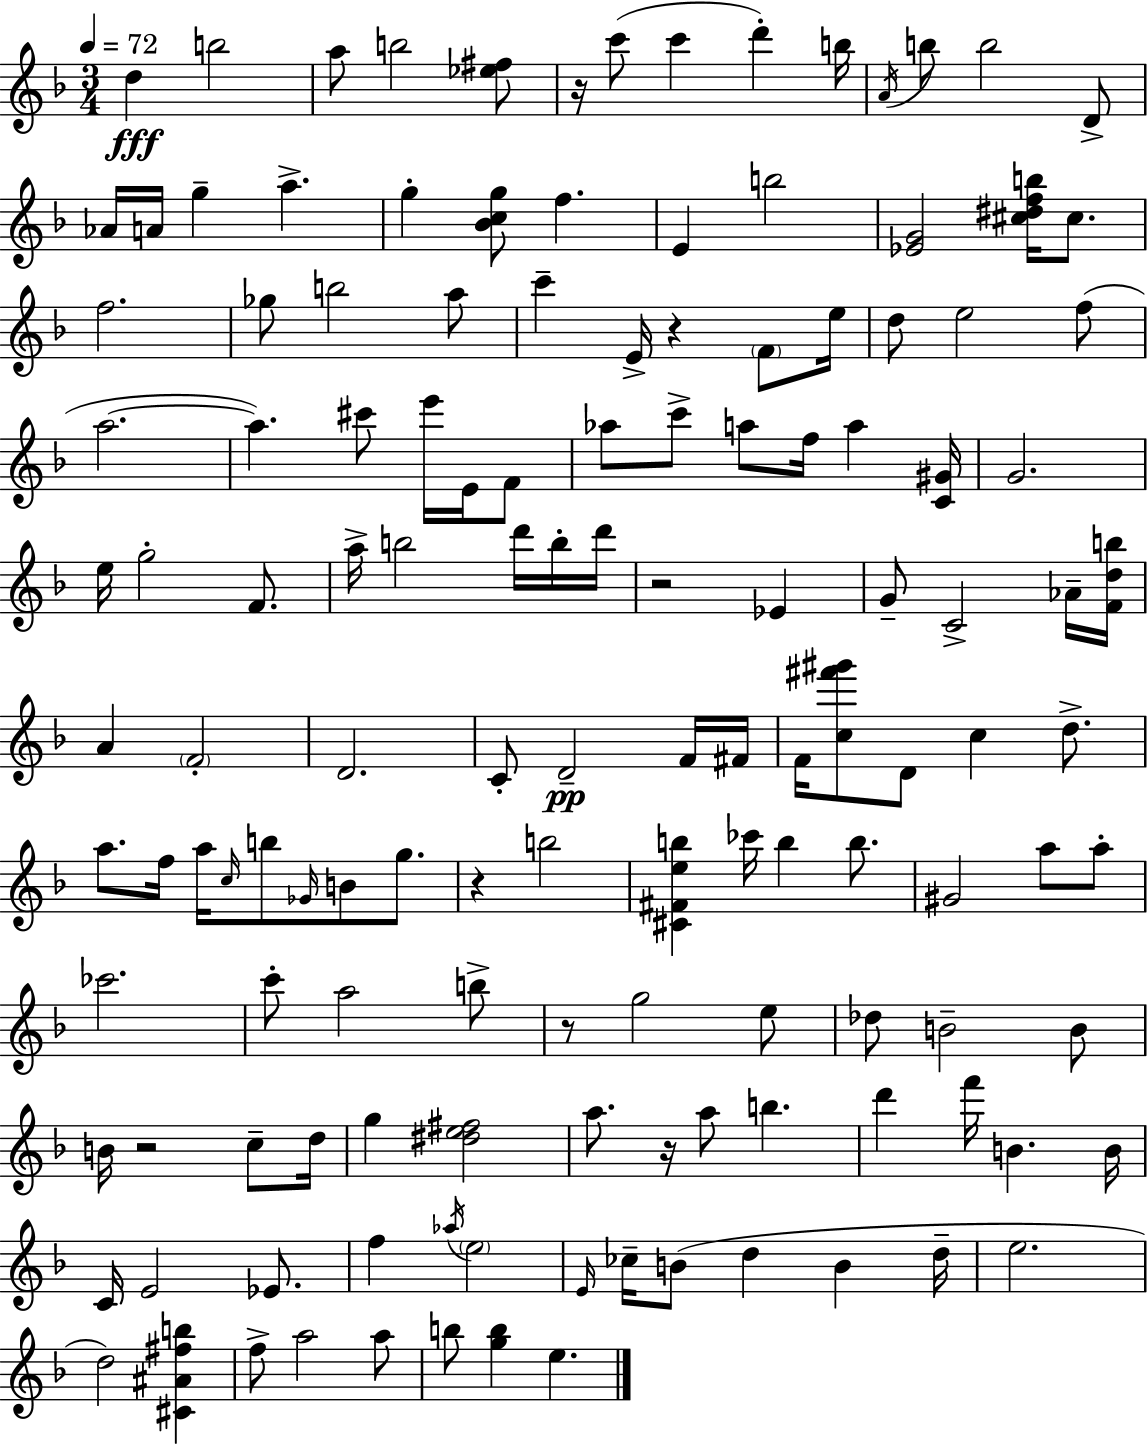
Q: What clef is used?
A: treble